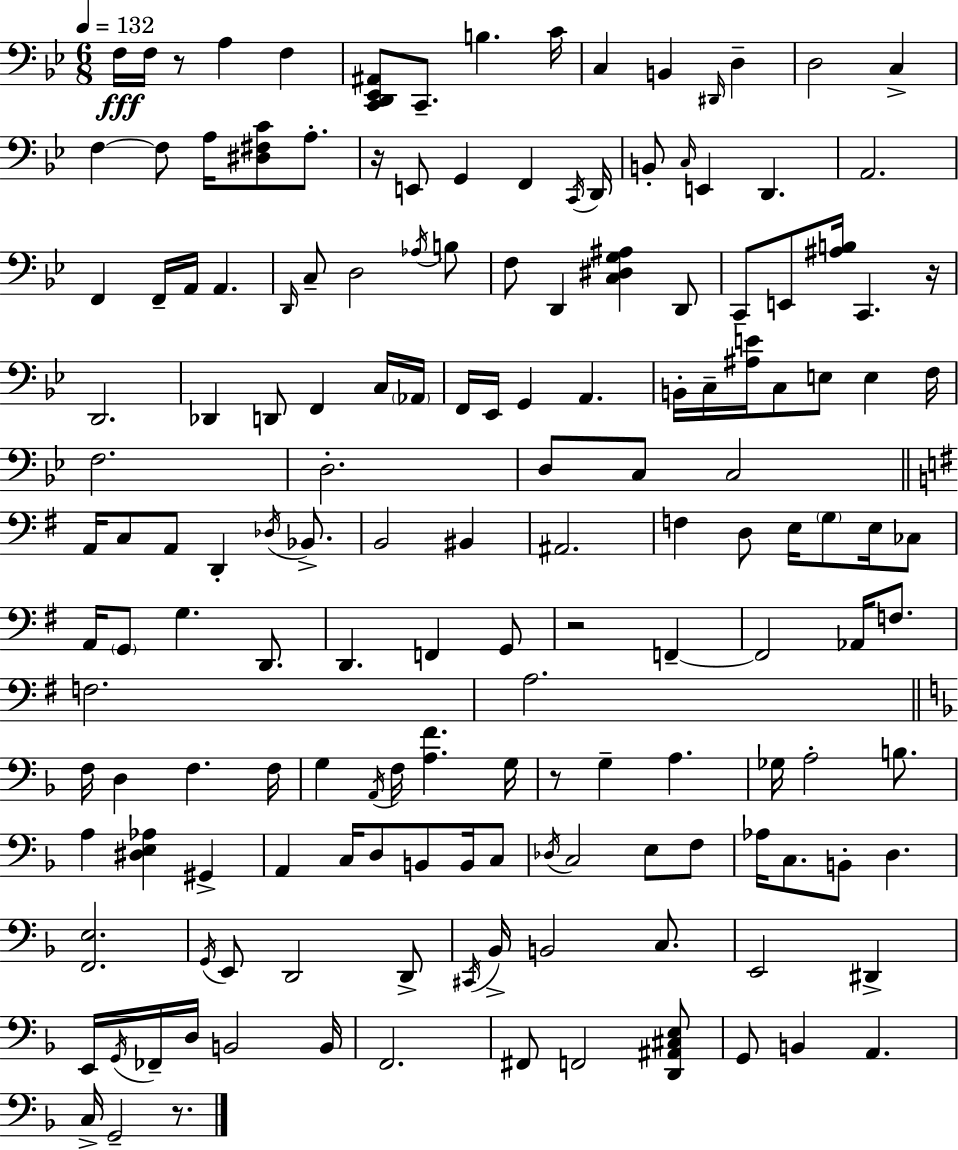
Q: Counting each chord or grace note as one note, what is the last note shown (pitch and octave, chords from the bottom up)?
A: G2